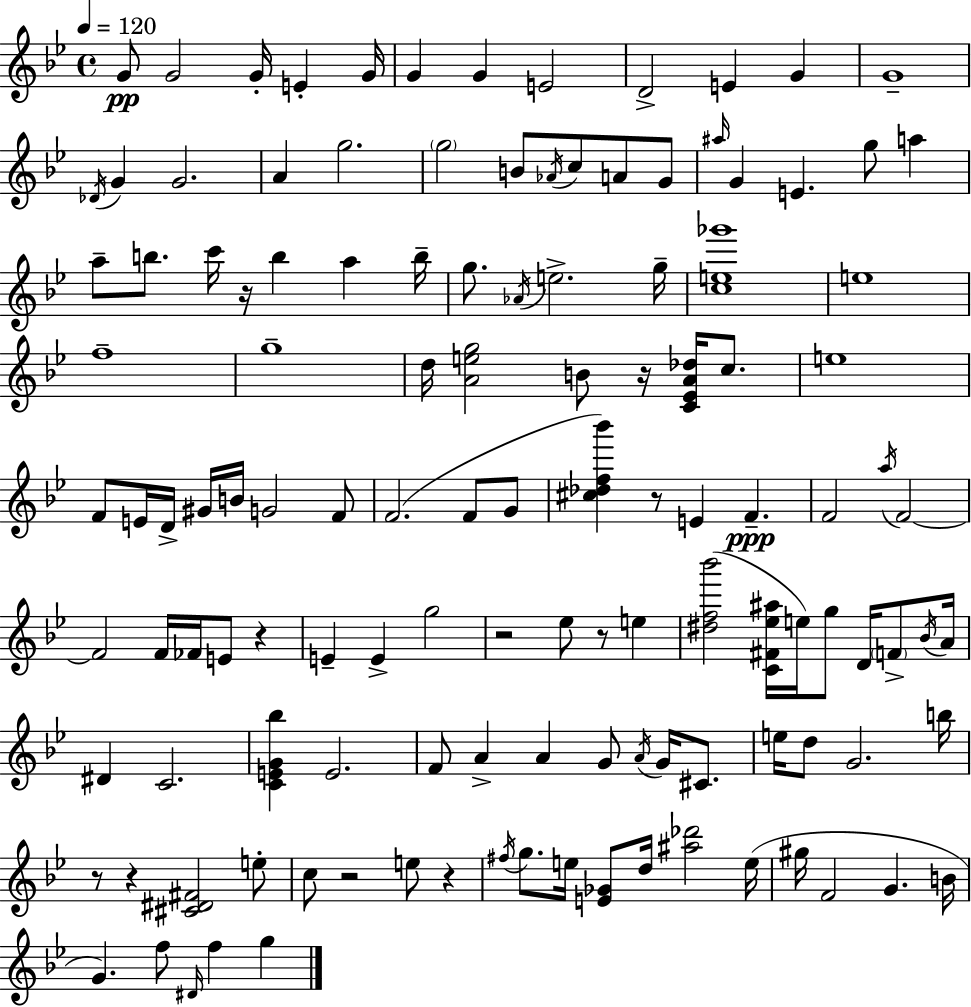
{
  \clef treble
  \time 4/4
  \defaultTimeSignature
  \key g \minor
  \tempo 4 = 120
  g'8\pp g'2 g'16-. e'4-. g'16 | g'4 g'4 e'2 | d'2-> e'4 g'4 | g'1-- | \break \acciaccatura { des'16 } g'4 g'2. | a'4 g''2. | \parenthesize g''2 b'8 \acciaccatura { aes'16 } c''8 a'8 g'8 | \grace { ais''16 } g'4 e'4. g''8 a''4 | \break a''8-- b''8. c'''16 r16 b''4 a''4 b''16-- | g''8. \acciaccatura { aes'16 } e''2.-> g''16-- | <c'' e'' ges'''>1 | e''1 | \break f''1-- | g''1-- | d''16 <a' e'' g''>2 b'8 r16 <c' ees' a' des''>16 c''8. | e''1 | \break f'8 e'16 d'16-> gis'16 b'16 g'2 f'8 | f'2.( f'8 g'8 | <cis'' des'' f'' bes'''>4) r8 e'4 f'4.--\ppp | f'2 \acciaccatura { a''16 } f'2~ | \break f'2 f'16 fes'16 e'8 r4 | e'4-- e'4-> g''2 | r2 ees''8 r8 e''4 | <dis'' f'' bes'''>2( <c' fis' ees'' ais''>16 e''16) g''8 d'16 \parenthesize f'8-> \acciaccatura { bes'16 } a'16 | \break dis'4 c'2. | <c' e' g' bes''>4 e'2. | f'8 a'4-> a'4 g'8 \acciaccatura { a'16 } g'16 cis'8. | e''16 d''8 g'2. b''16 | \break r8 r4 <cis' dis' fis'>2 e''8-. | c''8 r2 e''8 r4 | \acciaccatura { fis''16 } g''8. e''16 <e' ges'>8 d''16 <ais'' des'''>2 e''16( | gis''16 f'2 g'4. b'16 | \break g'4.) f''8 \grace { dis'16 } f''4 g''4 | \bar "|."
}